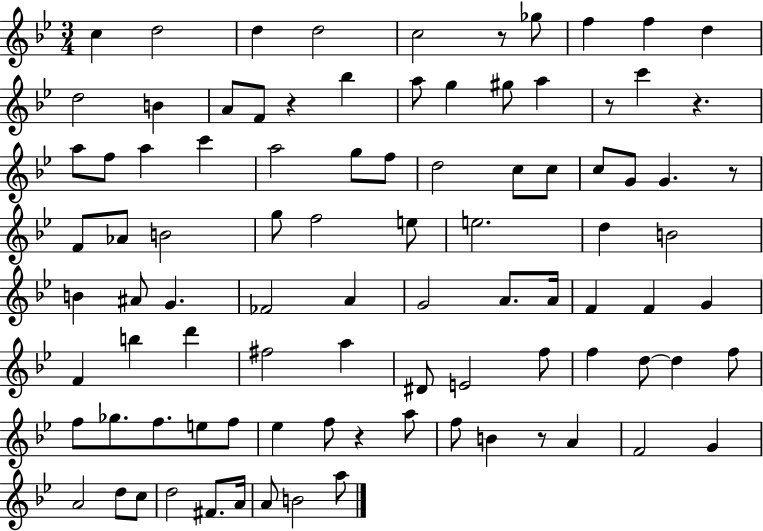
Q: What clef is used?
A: treble